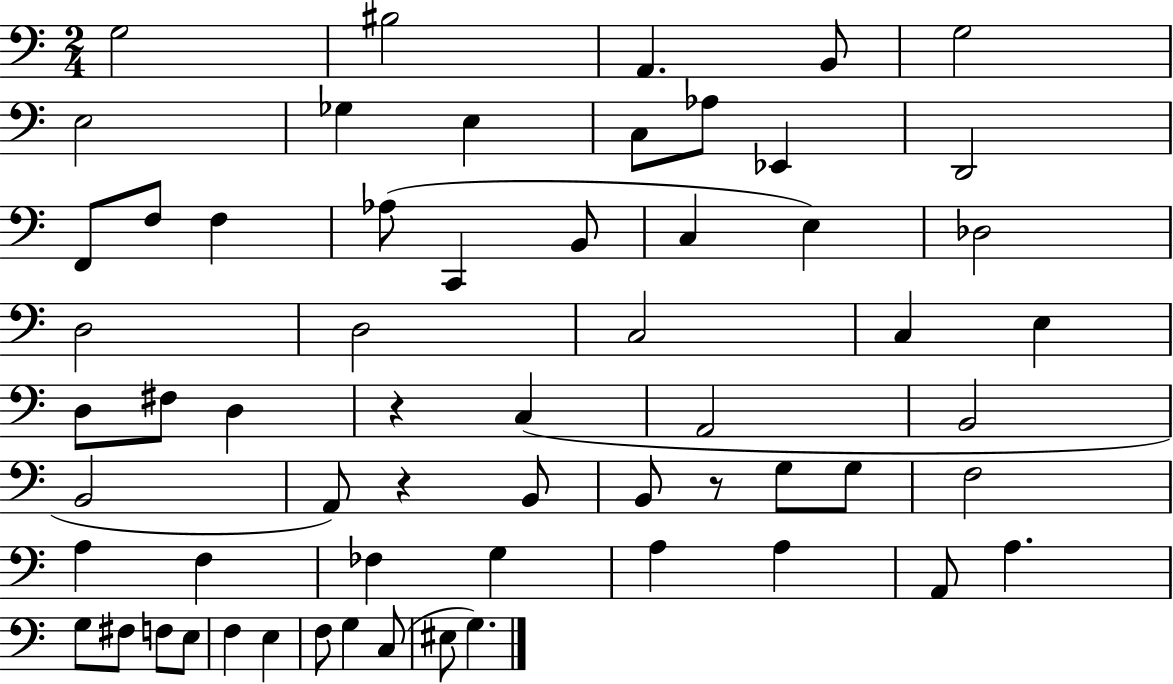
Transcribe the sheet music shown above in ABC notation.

X:1
T:
M:2/4
L:1/8
K:C clef=bass
G,4 | ^B,4 | A,,3 B,, | G,4 |
E,4 | _G,2 E,2 | C, _A, _E,,2 | D,,4 |
F,, F, F,2 | (_A, C,,2 B,, | C,2 E,2) | _D,4 |
D,4 | D,4 | C,4 | C,2 E,2 |
D, ^F, D,2 | z2 (C,2 | A,,4 | B,,4 |
B,,4 | A,,) z2 B,, | B,, z G, G, | F,4 |
A,2 F,2 | _F,2 G,2 | A,2 A,2 | A,, A,3 |
G, ^F, =F, E, | F,2 E,2 | F, G,2 (C, | ^E, G,3) |]